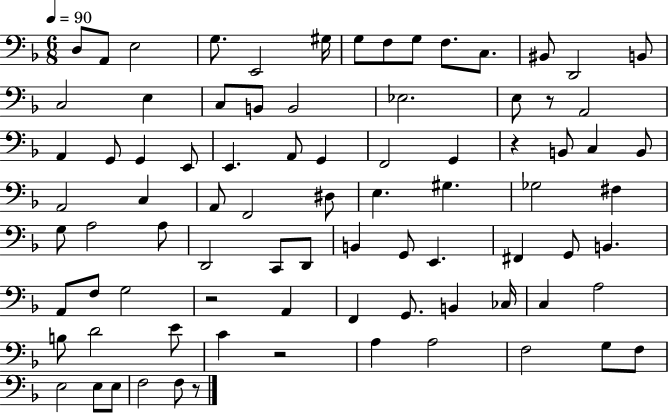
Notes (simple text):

D3/e A2/e E3/h G3/e. E2/h G#3/s G3/e F3/e G3/e F3/e. C3/e. B#2/e D2/h B2/e C3/h E3/q C3/e B2/e B2/h Eb3/h. E3/e R/e A2/h A2/q G2/e G2/q E2/e E2/q. A2/e G2/q F2/h G2/q R/q B2/e C3/q B2/e A2/h C3/q A2/e F2/h D#3/e E3/q. G#3/q. Gb3/h F#3/q G3/e A3/h A3/e D2/h C2/e D2/e B2/q G2/e E2/q. F#2/q G2/e B2/q. A2/e F3/e G3/h R/h A2/q F2/q G2/e. B2/q Cb3/s C3/q A3/h B3/e D4/h E4/e C4/q R/h A3/q A3/h F3/h G3/e F3/e E3/h E3/e E3/e F3/h F3/e R/e